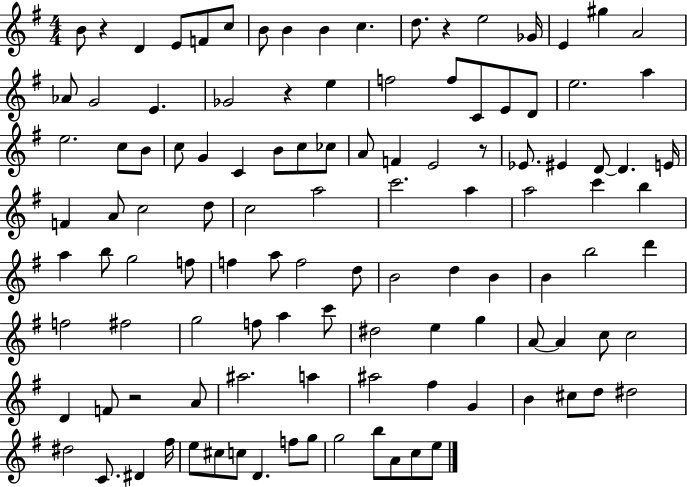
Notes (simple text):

B4/e R/q D4/q E4/e F4/e C5/e B4/e B4/q B4/q C5/q. D5/e. R/q E5/h Gb4/s E4/q G#5/q A4/h Ab4/e G4/h E4/q. Gb4/h R/q E5/q F5/h F5/e C4/e E4/e D4/e E5/h. A5/q E5/h. C5/e B4/e C5/e G4/q C4/q B4/e C5/e Cb5/e A4/e F4/q E4/h R/e Eb4/e. E#4/q D4/e D4/q. E4/s F4/q A4/e C5/h D5/e C5/h A5/h C6/h. A5/q A5/h C6/q B5/q A5/q B5/e G5/h F5/e F5/q A5/e F5/h D5/e B4/h D5/q B4/q B4/q B5/h D6/q F5/h F#5/h G5/h F5/e A5/q C6/e D#5/h E5/q G5/q A4/e A4/q C5/e C5/h D4/q F4/e R/h A4/e A#5/h. A5/q A#5/h F#5/q G4/q B4/q C#5/e D5/e D#5/h D#5/h C4/e. D#4/q F#5/s E5/e C#5/e C5/e D4/q. F5/e G5/e G5/h B5/e A4/e C5/e E5/e